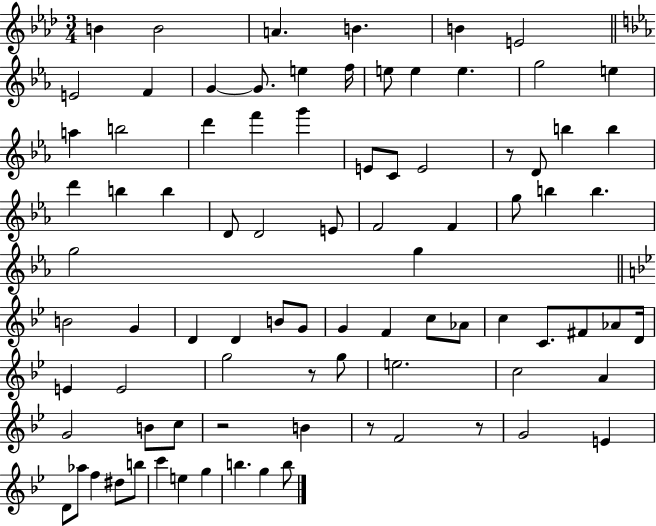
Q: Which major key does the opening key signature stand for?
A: Ab major